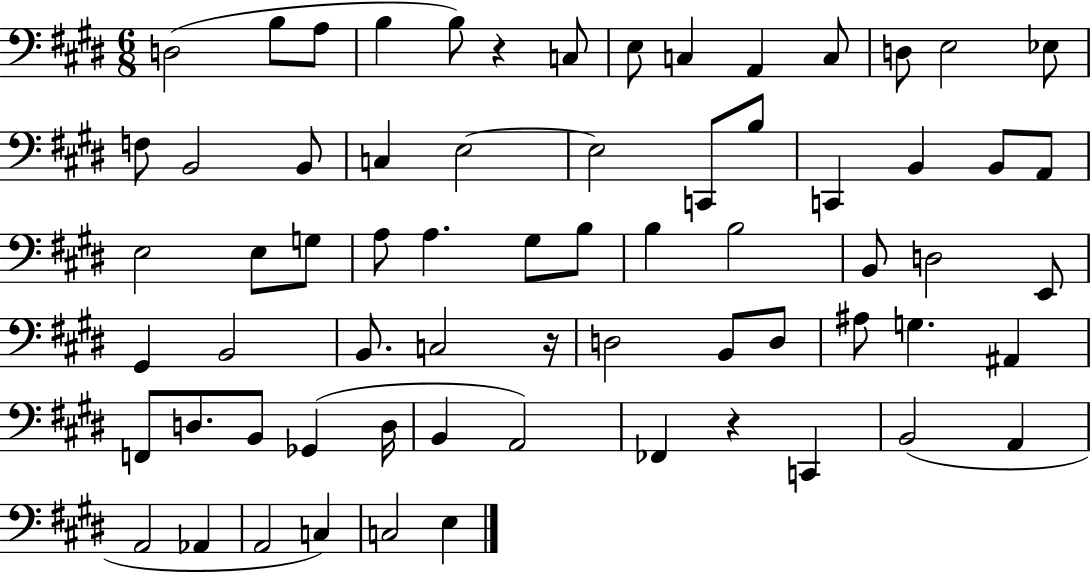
X:1
T:
M:6/8
L:1/8
K:E clef=bass
(=D,4 B, A, | B,2 B,) z2 =C, | E, =C,2 A,,2 =C, | =D, E,4 _E, |
=F, B,,4 B,, | =C,2 E,4- | E,4 =C,, B, | =C,,2 B,,2 B,, A,, |
E,4 E, =G, | A, A,3 G, B, | B,2 B,4 | B,, =D,4 E,, |
G,,2 B,,4 | B,,3/2 =C,4 z/2 | =D,4 B,, =D, | ^A, =G,3 ^A,,2 |
=F,, =D,3/2 B,, (_G,,2 =D,/2 | B,,2 A,,4) | _F,,2 z2 =C,,2 | (B,,4 A,,2 |
A,,4 _A,,2 | A,,4 =C,2) | =C,4 E,2 |]